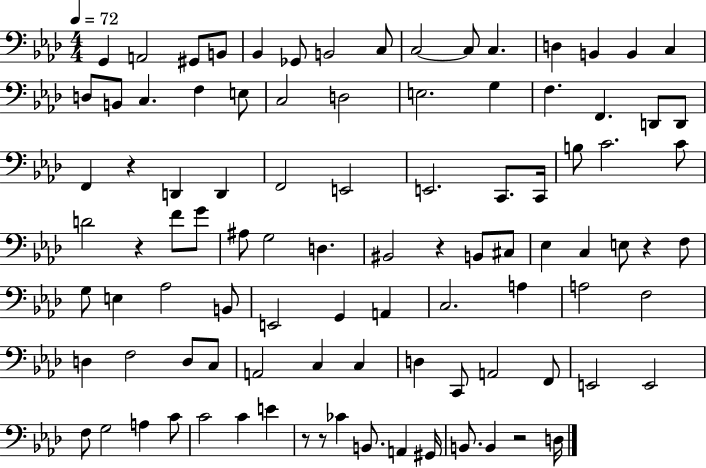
{
  \clef bass
  \numericTimeSignature
  \time 4/4
  \key aes \major
  \tempo 4 = 72
  g,4 a,2 gis,8 b,8 | bes,4 ges,8 b,2 c8 | c2~ c8 c4. | d4 b,4 b,4 c4 | \break d8 b,8 c4. f4 e8 | c2 d2 | e2. g4 | f4. f,4. d,8 d,8 | \break f,4 r4 d,4 d,4 | f,2 e,2 | e,2. c,8. c,16 | b8 c'2. c'8 | \break d'2 r4 f'8 g'8 | ais8 g2 d4. | bis,2 r4 b,8 cis8 | ees4 c4 e8 r4 f8 | \break g8 e4 aes2 b,8 | e,2 g,4 a,4 | c2. a4 | a2 f2 | \break d4 f2 d8 c8 | a,2 c4 c4 | d4 c,8 a,2 f,8 | e,2 e,2 | \break f8 g2 a4 c'8 | c'2 c'4 e'4 | r8 r8 ces'4 b,8. a,4 gis,16 | b,8. b,4 r2 d16 | \break \bar "|."
}